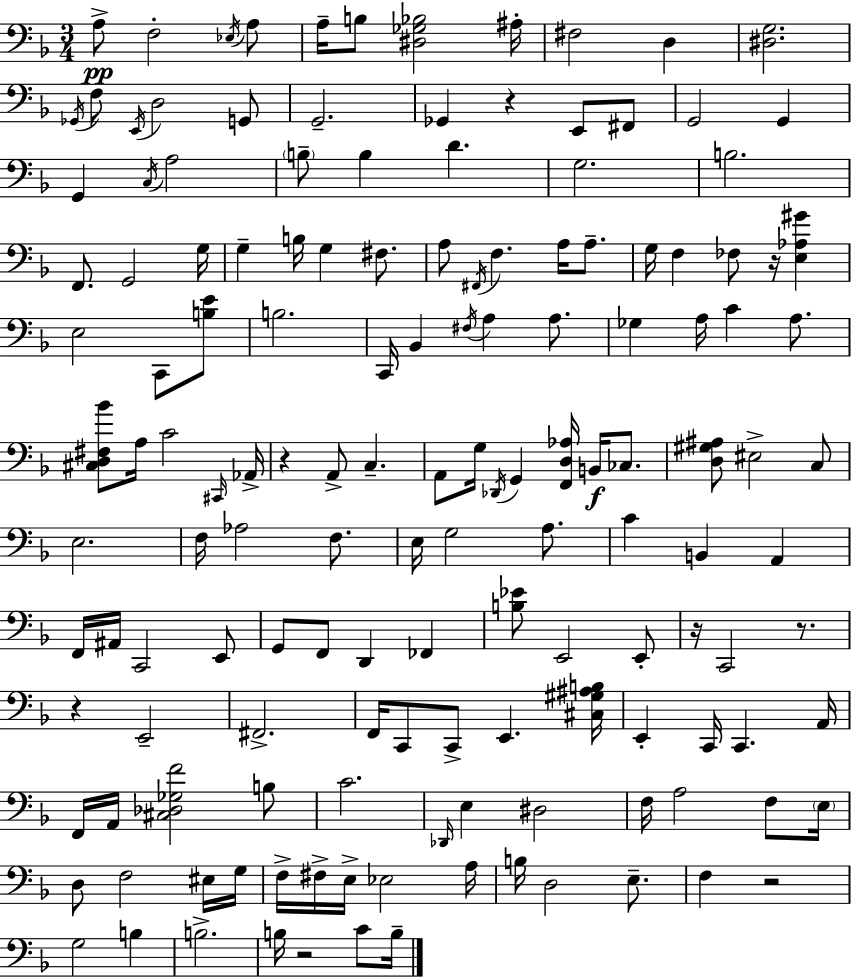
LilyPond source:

{
  \clef bass
  \numericTimeSignature
  \time 3/4
  \key d \minor
  a8->\pp f2-. \acciaccatura { ees16 } a8 | a16-- b8 <dis ges bes>2 ais16-. | fis2 d4 | <dis g>2. | \break \acciaccatura { ges,16 } f8 \acciaccatura { e,16 } d2 g,8 | g,2.-- | ges,4 r4 e,8 fis,8 | g,2 g,4 | \break g,4 \acciaccatura { c16 } a2 | \parenthesize b8-- b4 d'4. | g2. | b2. | \break f,8. g,2 g16 | g4-- b16 g4 fis8. | a8 \acciaccatura { fis,16 } f4. a16 a8.-- | g16 f4 fes8 r16 <e aes gis'>4 | \break e2 c,8 <b e'>8 | b2. | c,16 bes,4 \acciaccatura { fis16 } a4 a8. | ges4 a16 c'4 a8. | \break <cis d fis bes'>8 a16 c'2 \grace { cis,16 } aes,16-> | r4 a,8-> c4.-- | a,8 g16 \acciaccatura { des,16 } g,4 <f, d aes>16 b,16\f ces8. | <d gis ais>8 eis2-> c8 | \break e2. | f16 aes2 f8. | e16 g2 a8. | c'4 b,4 a,4 | \break f,16 ais,16 c,2 e,8 | g,8 f,8 d,4 fes,4 | <b ees'>8 e,2 e,8-. | r16 c,2 r8. | \break r4 e,2-- | fis,2.-> | f,16 c,8 c,8-> e,4. <cis gis ais b>16 | e,4-. c,16 c,4. a,16 | \break f,16 a,16 <cis des ges f'>2 b8 | c'2. | \grace { des,16 } e4 dis2 | f16 a2 f8 \parenthesize e16 | \break d8 f2 eis16 g16 | f16-> fis16-> e16-> ees2 a16 | b16 d2 e8.-- | f4 r2 | \break g2 b4 | b2.-> | b16 r2 c'8 b16-- | \bar "|."
}